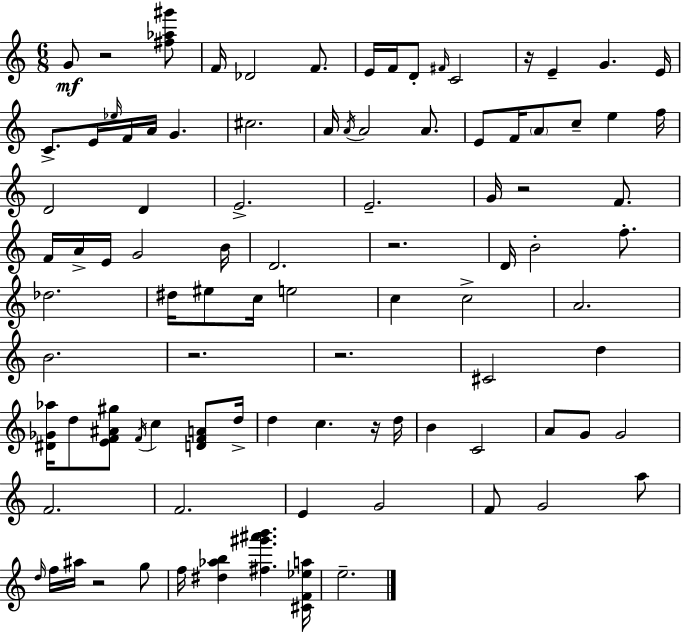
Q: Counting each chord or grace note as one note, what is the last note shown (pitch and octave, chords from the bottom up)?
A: E5